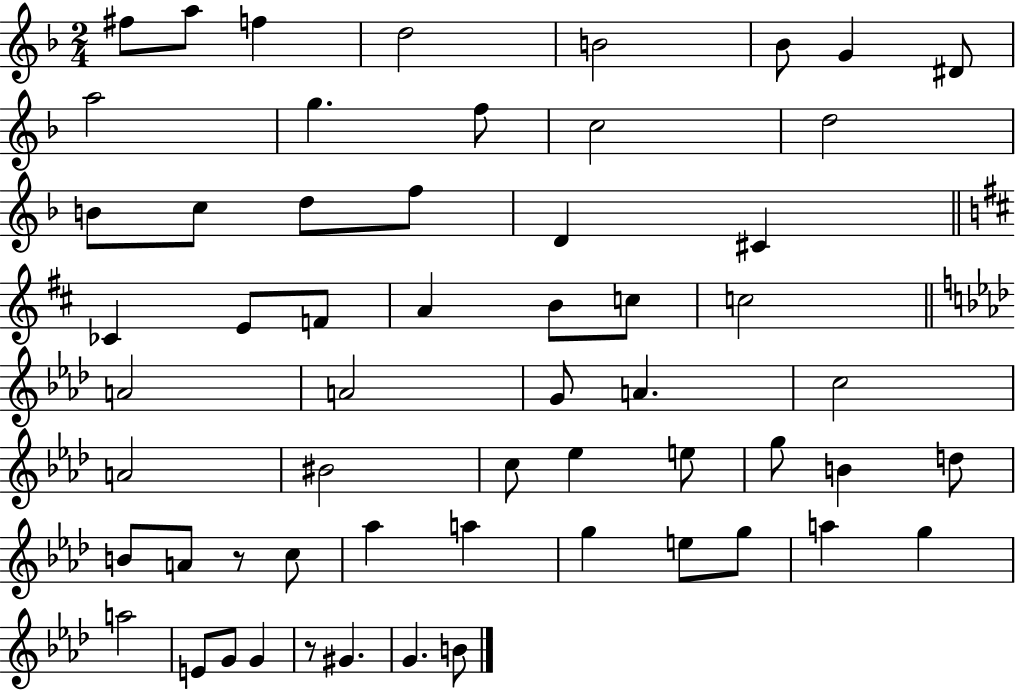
{
  \clef treble
  \numericTimeSignature
  \time 2/4
  \key f \major
  fis''8 a''8 f''4 | d''2 | b'2 | bes'8 g'4 dis'8 | \break a''2 | g''4. f''8 | c''2 | d''2 | \break b'8 c''8 d''8 f''8 | d'4 cis'4 | \bar "||" \break \key b \minor ces'4 e'8 f'8 | a'4 b'8 c''8 | c''2 | \bar "||" \break \key aes \major a'2 | a'2 | g'8 a'4. | c''2 | \break a'2 | bis'2 | c''8 ees''4 e''8 | g''8 b'4 d''8 | \break b'8 a'8 r8 c''8 | aes''4 a''4 | g''4 e''8 g''8 | a''4 g''4 | \break a''2 | e'8 g'8 g'4 | r8 gis'4. | g'4. b'8 | \break \bar "|."
}